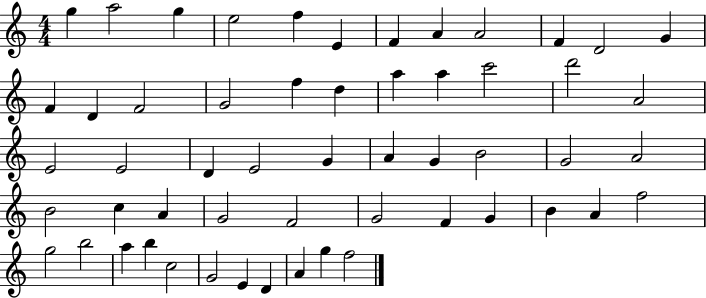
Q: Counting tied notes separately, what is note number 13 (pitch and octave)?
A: F4